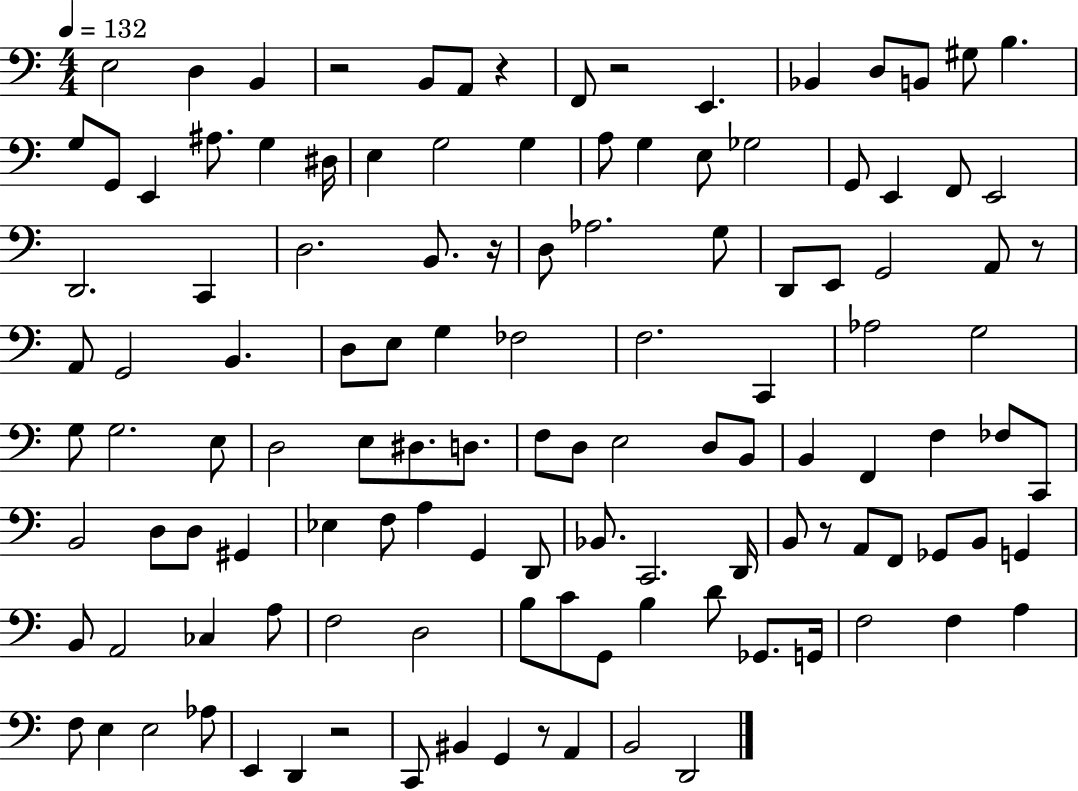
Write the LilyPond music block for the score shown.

{
  \clef bass
  \numericTimeSignature
  \time 4/4
  \key c \major
  \tempo 4 = 132
  e2 d4 b,4 | r2 b,8 a,8 r4 | f,8 r2 e,4. | bes,4 d8 b,8 gis8 b4. | \break g8 g,8 e,4 ais8. g4 dis16 | e4 g2 g4 | a8 g4 e8 ges2 | g,8 e,4 f,8 e,2 | \break d,2. c,4 | d2. b,8. r16 | d8 aes2. g8 | d,8 e,8 g,2 a,8 r8 | \break a,8 g,2 b,4. | d8 e8 g4 fes2 | f2. c,4 | aes2 g2 | \break g8 g2. e8 | d2 e8 dis8. d8. | f8 d8 e2 d8 b,8 | b,4 f,4 f4 fes8 c,8 | \break b,2 d8 d8 gis,4 | ees4 f8 a4 g,4 d,8 | bes,8. c,2. d,16 | b,8 r8 a,8 f,8 ges,8 b,8 g,4 | \break b,8 a,2 ces4 a8 | f2 d2 | b8 c'8 g,8 b4 d'8 ges,8. g,16 | f2 f4 a4 | \break f8 e4 e2 aes8 | e,4 d,4 r2 | c,8 bis,4 g,4 r8 a,4 | b,2 d,2 | \break \bar "|."
}